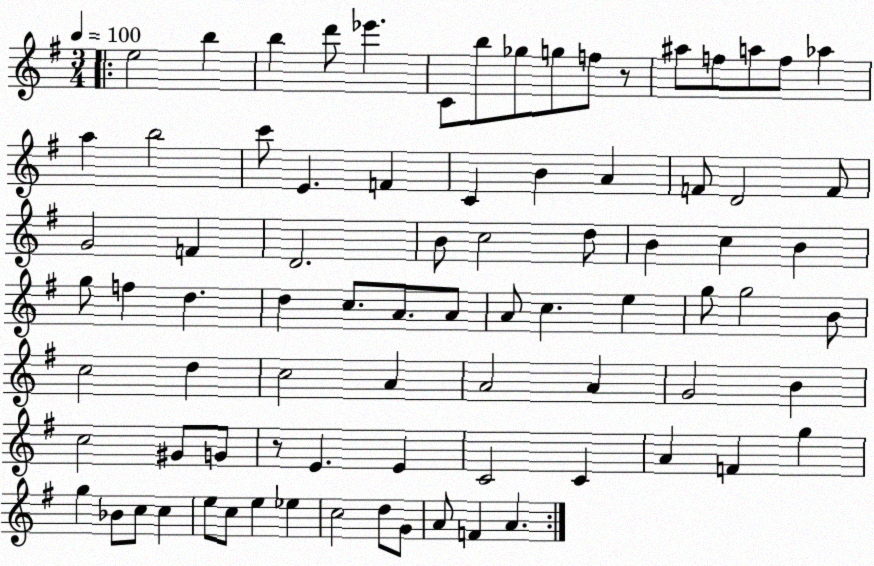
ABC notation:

X:1
T:
M:3/4
L:1/8
Q:1/4=100
K:G
|: e4 b2 | b2 d' _e'3 | C b _g =g =f z | ^a =f =a =f _a2 |
a2 b4 | c' E3 =F2 | C2 B2 A2 | =F D4 =F |
G4 =F2 | D6 | B c4 d | B2 c2 B2 |
g =f2 d3 | d2 c3/2 A3/2 A | A c3 e2 | g g4 B |
c4 d2 | c4 A2 | A4 A2 | G4 B2 |
c4 ^G =G | z E3 E2 | C4 C2 | A2 =F2 g2 |
g2 _B c c2 | e c e2 _e2 | c4 d G | A =F2 A3 :|